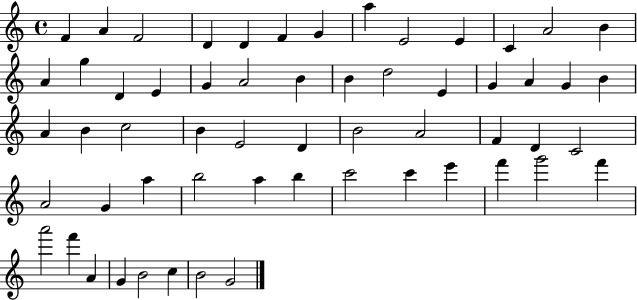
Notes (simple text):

F4/q A4/q F4/h D4/q D4/q F4/q G4/q A5/q E4/h E4/q C4/q A4/h B4/q A4/q G5/q D4/q E4/q G4/q A4/h B4/q B4/q D5/h E4/q G4/q A4/q G4/q B4/q A4/q B4/q C5/h B4/q E4/h D4/q B4/h A4/h F4/q D4/q C4/h A4/h G4/q A5/q B5/h A5/q B5/q C6/h C6/q E6/q F6/q G6/h F6/q A6/h F6/q A4/q G4/q B4/h C5/q B4/h G4/h